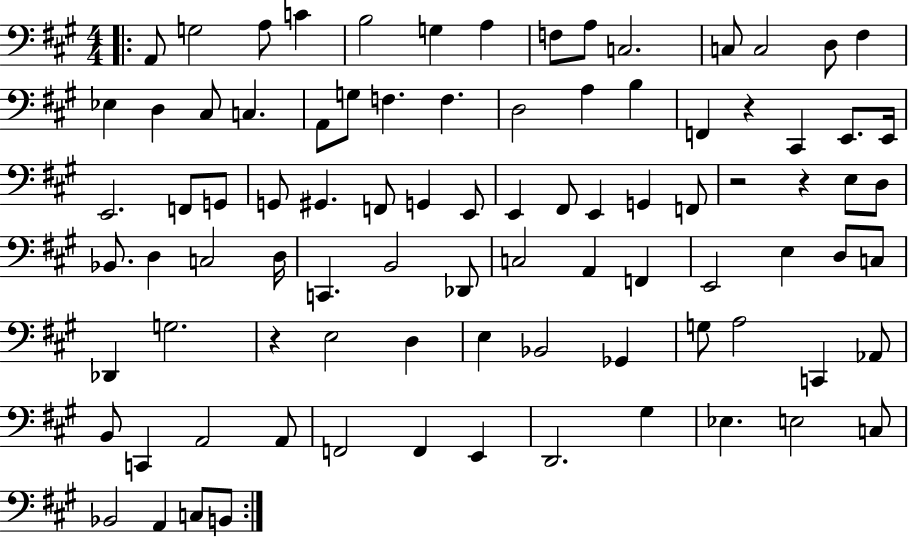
{
  \clef bass
  \numericTimeSignature
  \time 4/4
  \key a \major
  \repeat volta 2 { \bar ".|:" a,8 g2 a8 c'4 | b2 g4 a4 | f8 a8 c2. | c8 c2 d8 fis4 | \break ees4 d4 cis8 c4. | a,8 g8 f4. f4. | d2 a4 b4 | f,4 r4 cis,4 e,8. e,16 | \break e,2. f,8 g,8 | g,8 gis,4. f,8 g,4 e,8 | e,4 fis,8 e,4 g,4 f,8 | r2 r4 e8 d8 | \break bes,8. d4 c2 d16 | c,4. b,2 des,8 | c2 a,4 f,4 | e,2 e4 d8 c8 | \break des,4 g2. | r4 e2 d4 | e4 bes,2 ges,4 | g8 a2 c,4 aes,8 | \break b,8 c,4 a,2 a,8 | f,2 f,4 e,4 | d,2. gis4 | ees4. e2 c8 | \break bes,2 a,4 c8 b,8 | }
}